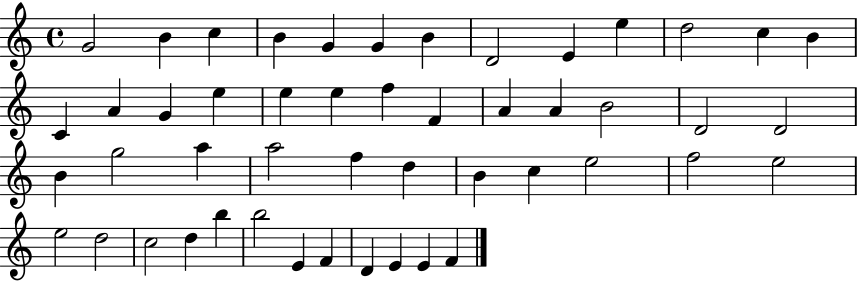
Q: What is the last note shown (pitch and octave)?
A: F4